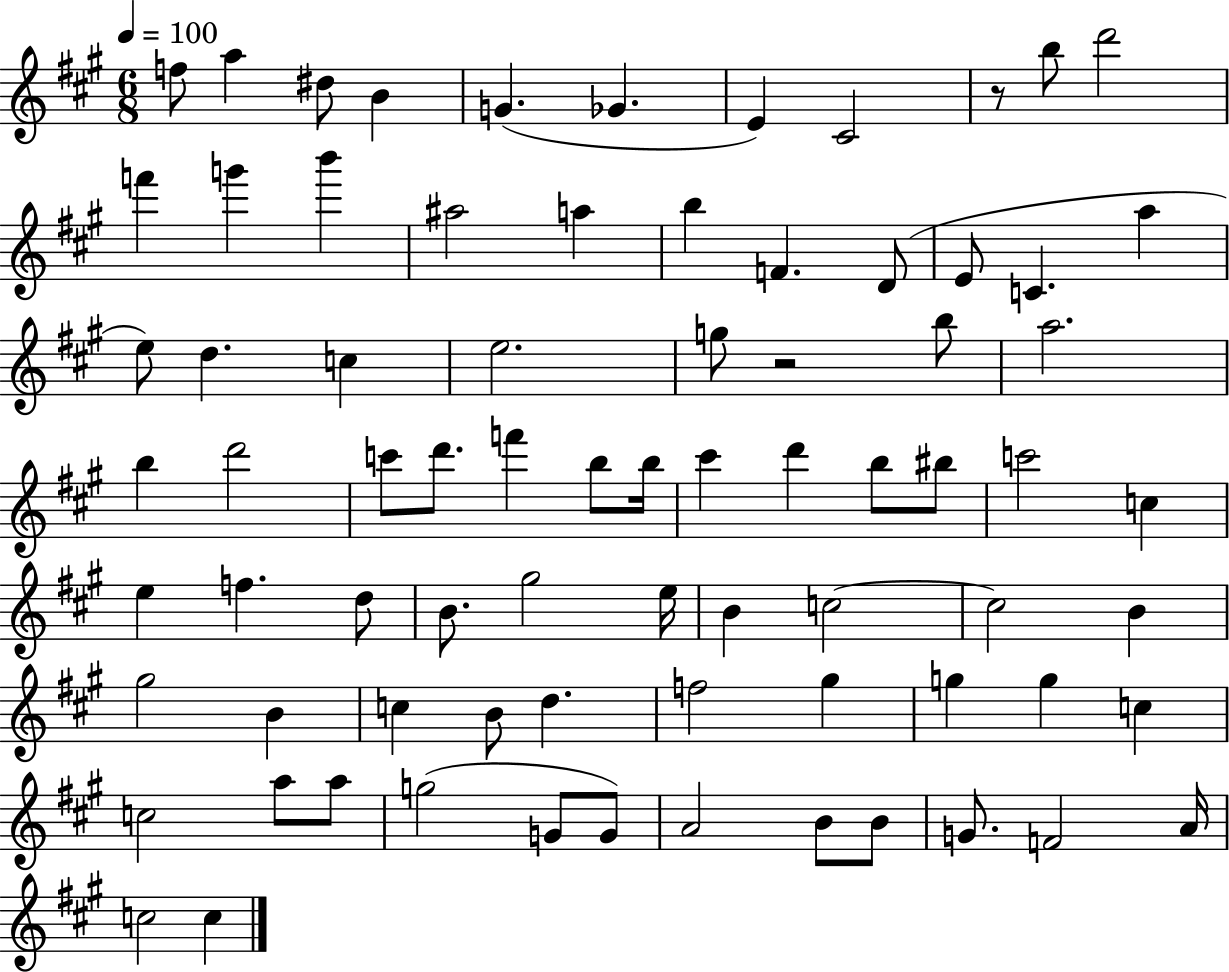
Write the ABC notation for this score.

X:1
T:
M:6/8
L:1/8
Q:1/4=100
K:A
=f a2 ^d B2 | (=G3 _G3 | E2) C4 | z b d'4 |
=f'2 =g'2 b'2 | ^a4 =a2 | b2 =F3 (D | E =C3 a2 |
e) d3 =c2 | e6 | =g z4 b | a6 |
b2 d'4 | =c' d'3/2 =f'2 b b/2 | c'2 d'2 b ^b | =c'4 =c2 |
e2 =f3 d | B3/2 g4 e/2 | B2 =c4- | =c4 B2 |
g4 B2 | =c2 B d3 | =f4 g2 | =g2 =g2 =c2 |
=c4 a a | (=g4 =G =G) | A4 B B | =G3/2 =F4 A/2 |
=c4 =c2 |]